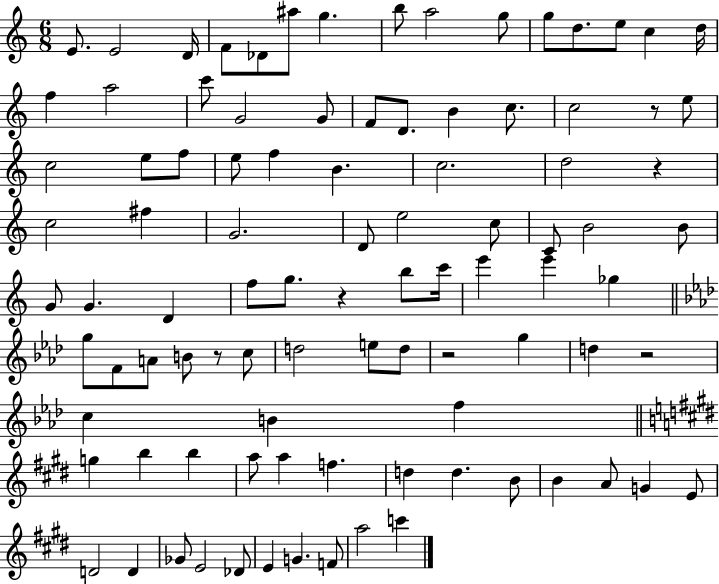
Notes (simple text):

E4/e. E4/h D4/s F4/e Db4/e A#5/e G5/q. B5/e A5/h G5/e G5/e D5/e. E5/e C5/q D5/s F5/q A5/h C6/e G4/h G4/e F4/e D4/e. B4/q C5/e. C5/h R/e E5/e C5/h E5/e F5/e E5/e F5/q B4/q. C5/h. D5/h R/q C5/h F#5/q G4/h. D4/e E5/h C5/e C4/e B4/h B4/e G4/e G4/q. D4/q F5/e G5/e. R/q B5/e C6/s E6/q E6/q Gb5/q G5/e F4/e A4/e B4/e R/e C5/e D5/h E5/e D5/e R/h G5/q D5/q R/h C5/q B4/q F5/q G5/q B5/q B5/q A5/e A5/q F5/q. D5/q D5/q. B4/e B4/q A4/e G4/q E4/e D4/h D4/q Gb4/e E4/h Db4/e E4/q G4/q. F4/e A5/h C6/q